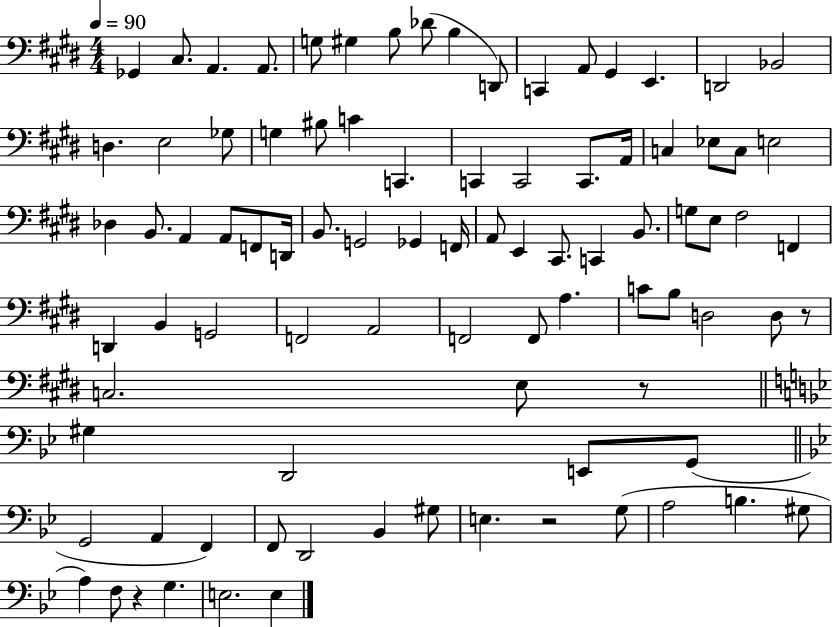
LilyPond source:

{
  \clef bass
  \numericTimeSignature
  \time 4/4
  \key e \major
  \tempo 4 = 90
  ges,4 cis8. a,4. a,8. | g8 gis4 b8 des'8( b4 d,8) | c,4 a,8 gis,4 e,4. | d,2 bes,2 | \break d4. e2 ges8 | g4 bis8 c'4 c,4. | c,4 c,2 c,8. a,16 | c4 ees8 c8 e2 | \break des4 b,8. a,4 a,8 f,8 d,16 | b,8. g,2 ges,4 f,16 | a,8 e,4 cis,8. c,4 b,8. | g8 e8 fis2 f,4 | \break d,4 b,4 g,2 | f,2 a,2 | f,2 f,8 a4. | c'8 b8 d2 d8 r8 | \break c2. e8 r8 | \bar "||" \break \key bes \major gis4 d,2 e,8 g,8( | \bar "||" \break \key g \minor g,2 a,4 f,4) | f,8 d,2 bes,4 gis8 | e4. r2 g8( | a2 b4. gis8 | \break a4) f8 r4 g4. | e2. e4 | \bar "|."
}